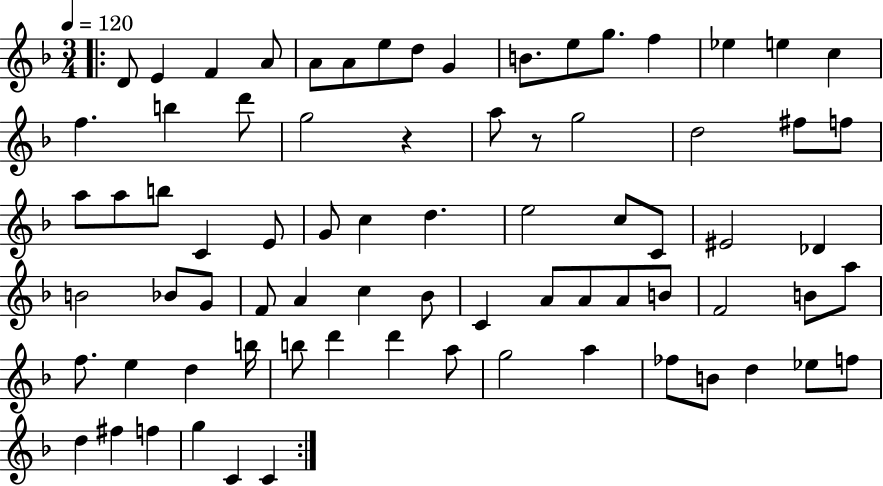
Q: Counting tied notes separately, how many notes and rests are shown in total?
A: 76